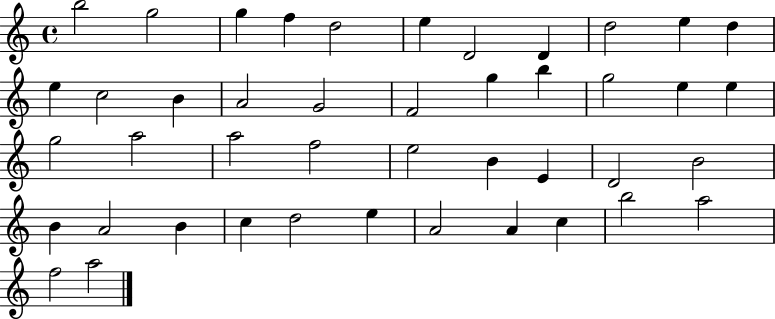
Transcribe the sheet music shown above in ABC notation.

X:1
T:
M:C
L:1/8
K:C
b4 g4 | g2 f2 d4 | e2 D4 D2 | d4 e2 d2 |
e2 c4 B2 | A4 G4 | F4 g2 b2 | g4 e2 e2 |
g4 a4 | a4 f4 | e4 B2 E2 | D4 B4 |
B2 A4 B2 | c2 d4 e2 | A4 A2 c2 | b4 a4 |
f4 a4 |]